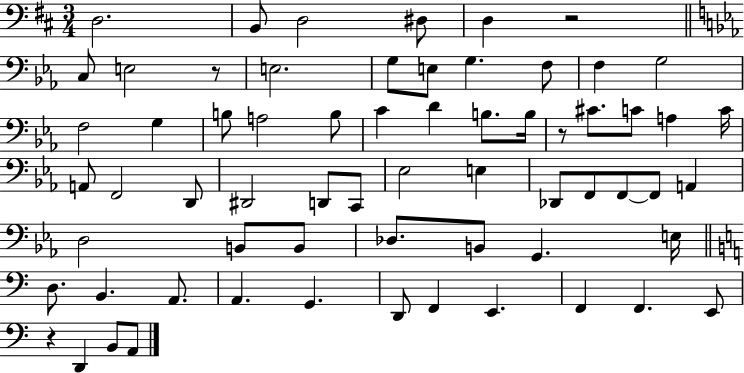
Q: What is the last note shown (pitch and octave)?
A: A2